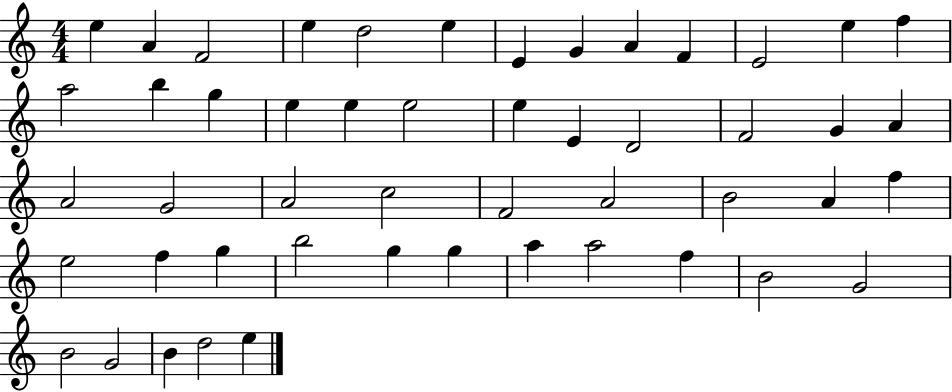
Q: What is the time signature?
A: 4/4